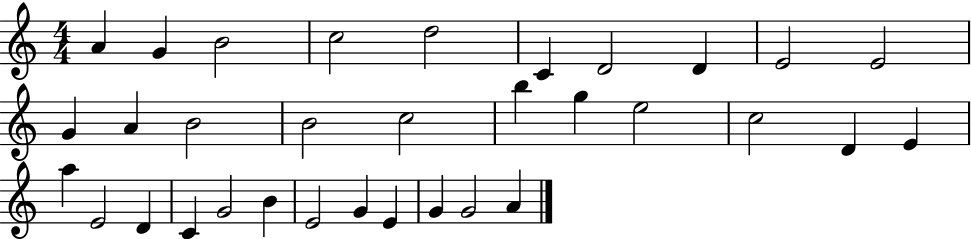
A4/q G4/q B4/h C5/h D5/h C4/q D4/h D4/q E4/h E4/h G4/q A4/q B4/h B4/h C5/h B5/q G5/q E5/h C5/h D4/q E4/q A5/q E4/h D4/q C4/q G4/h B4/q E4/h G4/q E4/q G4/q G4/h A4/q